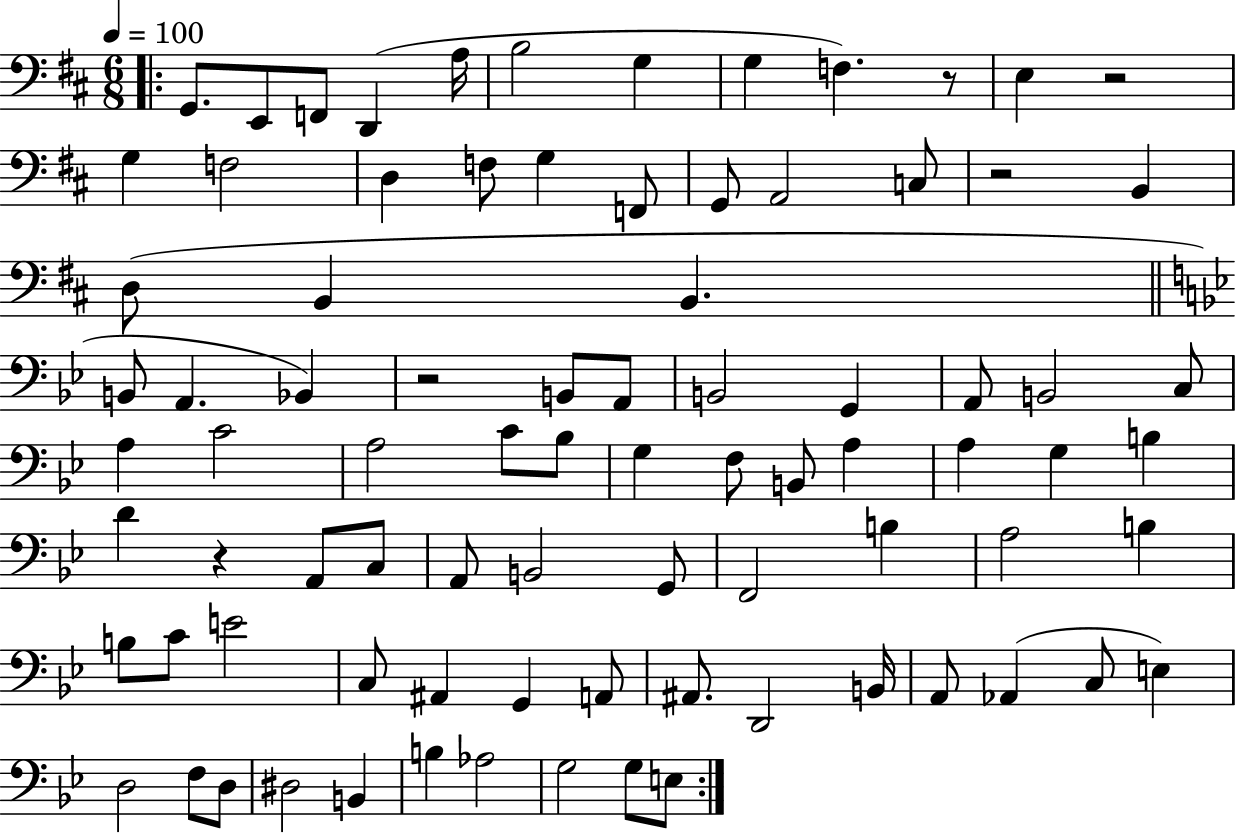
{
  \clef bass
  \numericTimeSignature
  \time 6/8
  \key d \major
  \tempo 4 = 100
  \repeat volta 2 { \bar ".|:" g,8. e,8 f,8 d,4( a16 | b2 g4 | g4 f4.) r8 | e4 r2 | \break g4 f2 | d4 f8 g4 f,8 | g,8 a,2 c8 | r2 b,4 | \break d8( b,4 b,4. | \bar "||" \break \key g \minor b,8 a,4. bes,4) | r2 b,8 a,8 | b,2 g,4 | a,8 b,2 c8 | \break a4 c'2 | a2 c'8 bes8 | g4 f8 b,8 a4 | a4 g4 b4 | \break d'4 r4 a,8 c8 | a,8 b,2 g,8 | f,2 b4 | a2 b4 | \break b8 c'8 e'2 | c8 ais,4 g,4 a,8 | ais,8. d,2 b,16 | a,8 aes,4( c8 e4) | \break d2 f8 d8 | dis2 b,4 | b4 aes2 | g2 g8 e8 | \break }
}